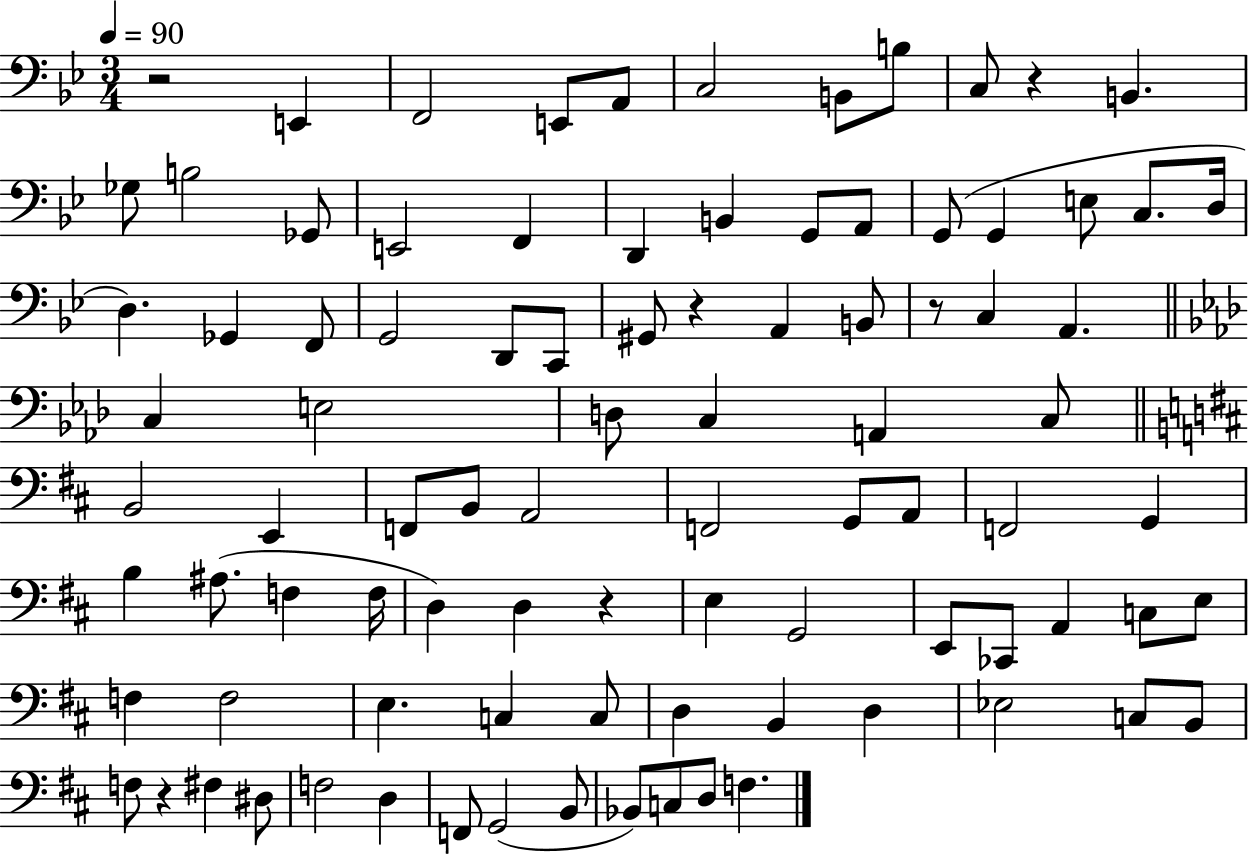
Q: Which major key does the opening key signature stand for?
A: Bb major